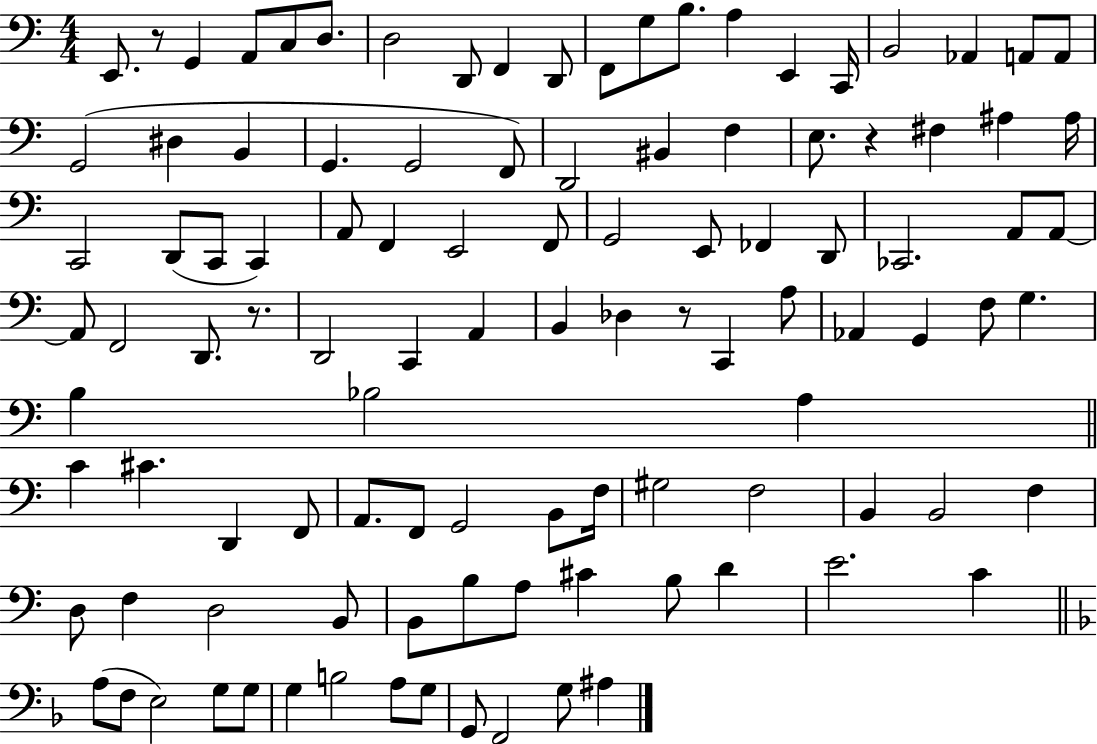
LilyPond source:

{
  \clef bass
  \numericTimeSignature
  \time 4/4
  \key c \major
  e,8. r8 g,4 a,8 c8 d8. | d2 d,8 f,4 d,8 | f,8 g8 b8. a4 e,4 c,16 | b,2 aes,4 a,8 a,8 | \break g,2( dis4 b,4 | g,4. g,2 f,8) | d,2 bis,4 f4 | e8. r4 fis4 ais4 ais16 | \break c,2 d,8( c,8 c,4) | a,8 f,4 e,2 f,8 | g,2 e,8 fes,4 d,8 | ces,2. a,8 a,8~ | \break a,8 f,2 d,8. r8. | d,2 c,4 a,4 | b,4 des4 r8 c,4 a8 | aes,4 g,4 f8 g4. | \break b4 bes2 a4 | \bar "||" \break \key c \major c'4 cis'4. d,4 f,8 | a,8. f,8 g,2 b,8 f16 | gis2 f2 | b,4 b,2 f4 | \break d8 f4 d2 b,8 | b,8 b8 a8 cis'4 b8 d'4 | e'2. c'4 | \bar "||" \break \key f \major a8( f8 e2) g8 g8 | g4 b2 a8 g8 | g,8 f,2 g8 ais4 | \bar "|."
}